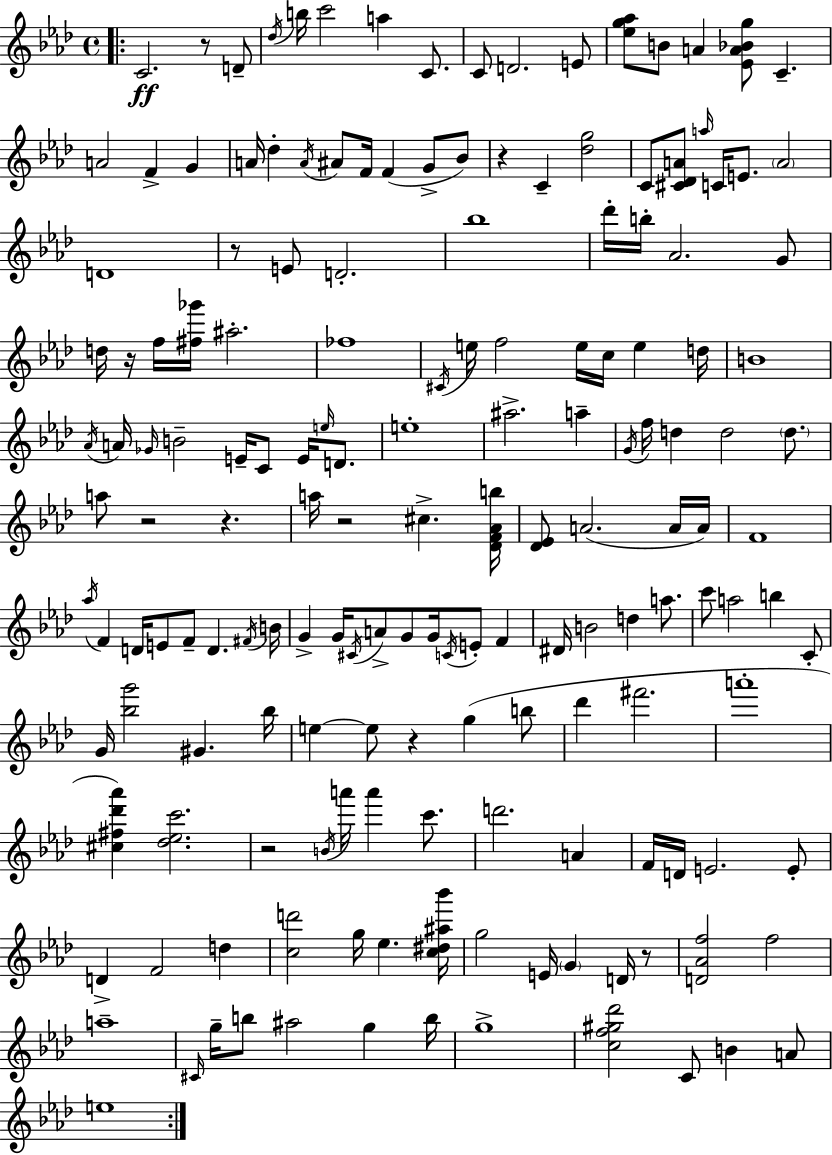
{
  \clef treble
  \time 4/4
  \defaultTimeSignature
  \key aes \major
  \repeat volta 2 { \bar ".|:" c'2.\ff r8 d'8-- | \acciaccatura { des''16 } b''16 c'''2 a''4 c'8. | c'8 d'2. e'8 | <ees'' g'' aes''>8 b'8 a'4 <ees' a' bes' g''>8 c'4.-- | \break a'2 f'4-> g'4 | a'16 des''4-. \acciaccatura { a'16 } ais'8 f'16 f'4( g'8-> bes'8) | r4 c'4-- <des'' g''>2 | c'8 <cis' des' a'>8 \grace { a''16 } c'16 e'8. \parenthesize a'2 | \break d'1 | r8 e'8 d'2.-. | bes''1 | des'''16-. b''16-. aes'2. g'8 | \break d''16 r16 f''16 <fis'' ges'''>16 ais''2.-. | fes''1 | \acciaccatura { cis'16 } e''16 f''2 e''16 c''16 e''4 d''16 | b'1 | \break \acciaccatura { aes'16 } a'16 \grace { ges'16 } b'2-- e'16-- c'8 e'16 \grace { e''16 } d'8. | e''1-. | ais''2.-> a''4-- | \acciaccatura { g'16 } f''16 d''4 d''2 \parenthesize d''8. | \break a''8 r2 r4. | a''16 r2 cis''4.-> <des' f' aes' b''>16 | <des' ees'>8 a'2.( a'16 a'16) | f'1 | \break \acciaccatura { aes''16 } f'4 d'16 e'8 f'8-- d'4. \acciaccatura { fis'16 } b'16 | g'4-> g'16 \acciaccatura { cis'16 } a'8-> g'8 g'16 \acciaccatura { c'16 } e'8-. f'4 | dis'16 b'2 d''4 a''8. | c'''8 a''2 b''4 c'8-. | \break g'16 <bes'' g'''>2 gis'4. bes''16 | e''4~ e''8 r4 g''4( b''8 | des'''4 fis'''2. | a'''1-. | \break <cis'' fis'' des''' aes'''>4) <des'' ees'' c'''>2. | r2 \acciaccatura { b'16 } a'''16 a'''4 c'''8. | d'''2. a'4 | f'16 d'16 e'2. e'8-. | \break d'4-> f'2 d''4 | <c'' d'''>2 g''16 ees''4. <c'' dis'' ais'' bes'''>16 | g''2 e'16 \parenthesize g'4 d'16 r8 | <d' aes' f''>2 f''2 | \break a''1-- | \grace { cis'16 } g''16-- b''8 ais''2 g''4 b''16 | g''1-> | <c'' f'' gis'' des'''>2 c'8 b'4 a'8 | \break e''1 | }
}